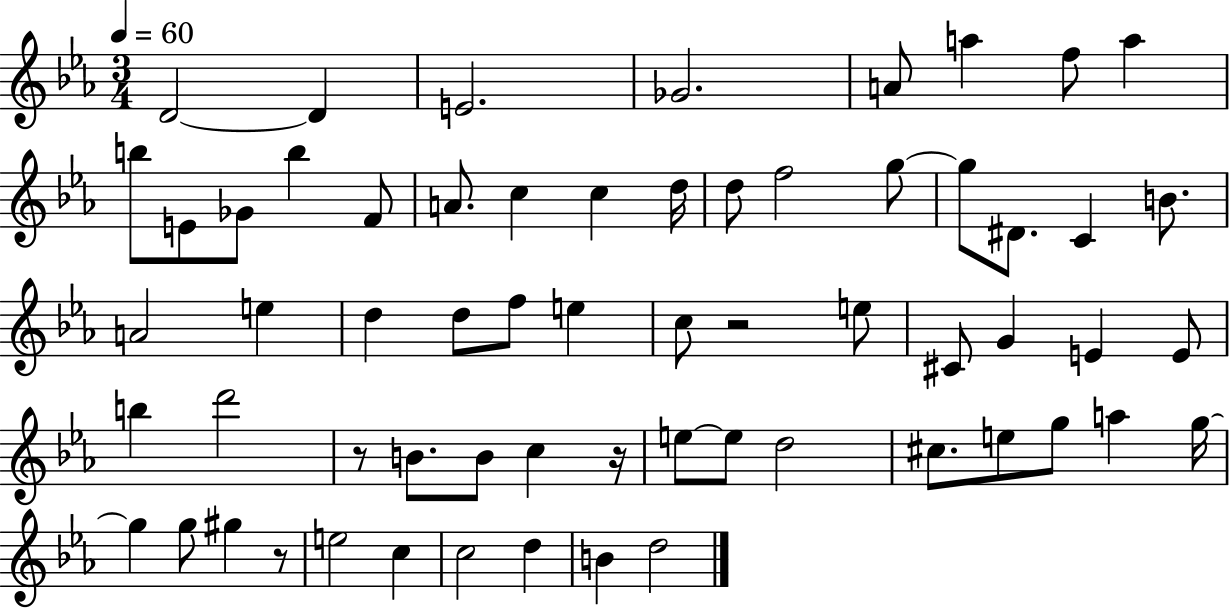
D4/h D4/q E4/h. Gb4/h. A4/e A5/q F5/e A5/q B5/e E4/e Gb4/e B5/q F4/e A4/e. C5/q C5/q D5/s D5/e F5/h G5/e G5/e D#4/e. C4/q B4/e. A4/h E5/q D5/q D5/e F5/e E5/q C5/e R/h E5/e C#4/e G4/q E4/q E4/e B5/q D6/h R/e B4/e. B4/e C5/q R/s E5/e E5/e D5/h C#5/e. E5/e G5/e A5/q G5/s G5/q G5/e G#5/q R/e E5/h C5/q C5/h D5/q B4/q D5/h